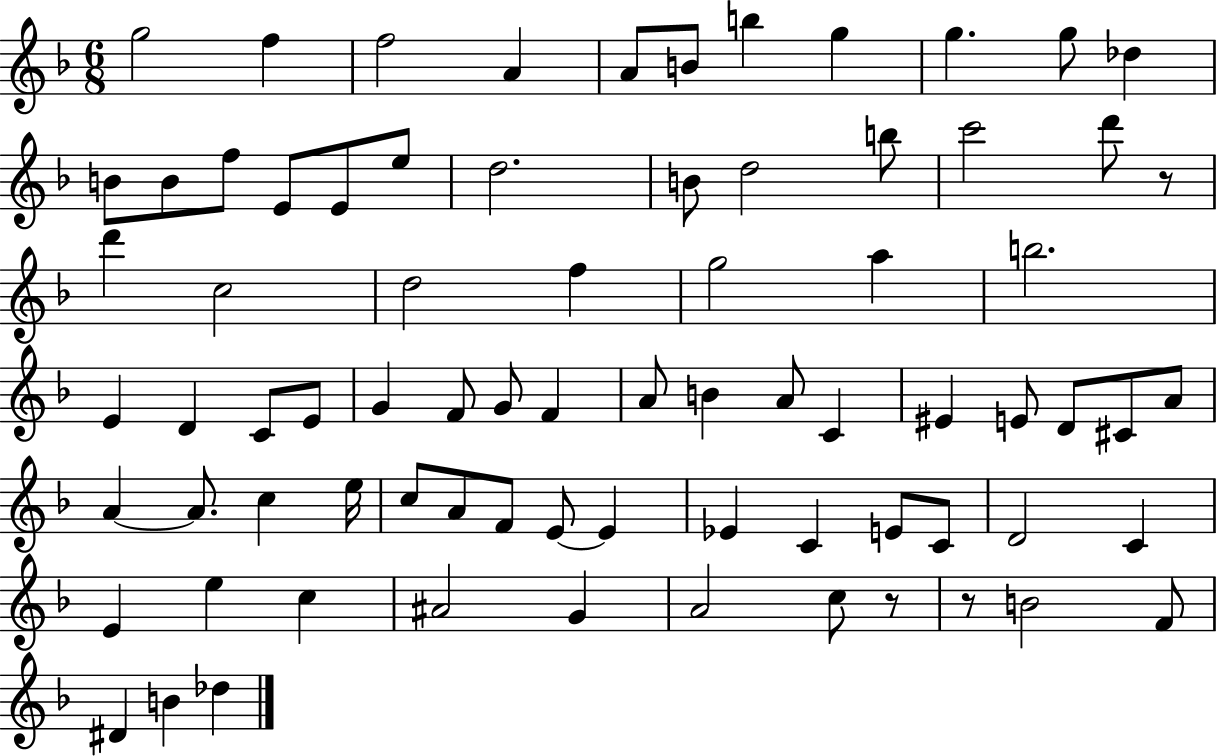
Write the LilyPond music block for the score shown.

{
  \clef treble
  \numericTimeSignature
  \time 6/8
  \key f \major
  g''2 f''4 | f''2 a'4 | a'8 b'8 b''4 g''4 | g''4. g''8 des''4 | \break b'8 b'8 f''8 e'8 e'8 e''8 | d''2. | b'8 d''2 b''8 | c'''2 d'''8 r8 | \break d'''4 c''2 | d''2 f''4 | g''2 a''4 | b''2. | \break e'4 d'4 c'8 e'8 | g'4 f'8 g'8 f'4 | a'8 b'4 a'8 c'4 | eis'4 e'8 d'8 cis'8 a'8 | \break a'4~ a'8. c''4 e''16 | c''8 a'8 f'8 e'8~ e'4 | ees'4 c'4 e'8 c'8 | d'2 c'4 | \break e'4 e''4 c''4 | ais'2 g'4 | a'2 c''8 r8 | r8 b'2 f'8 | \break dis'4 b'4 des''4 | \bar "|."
}